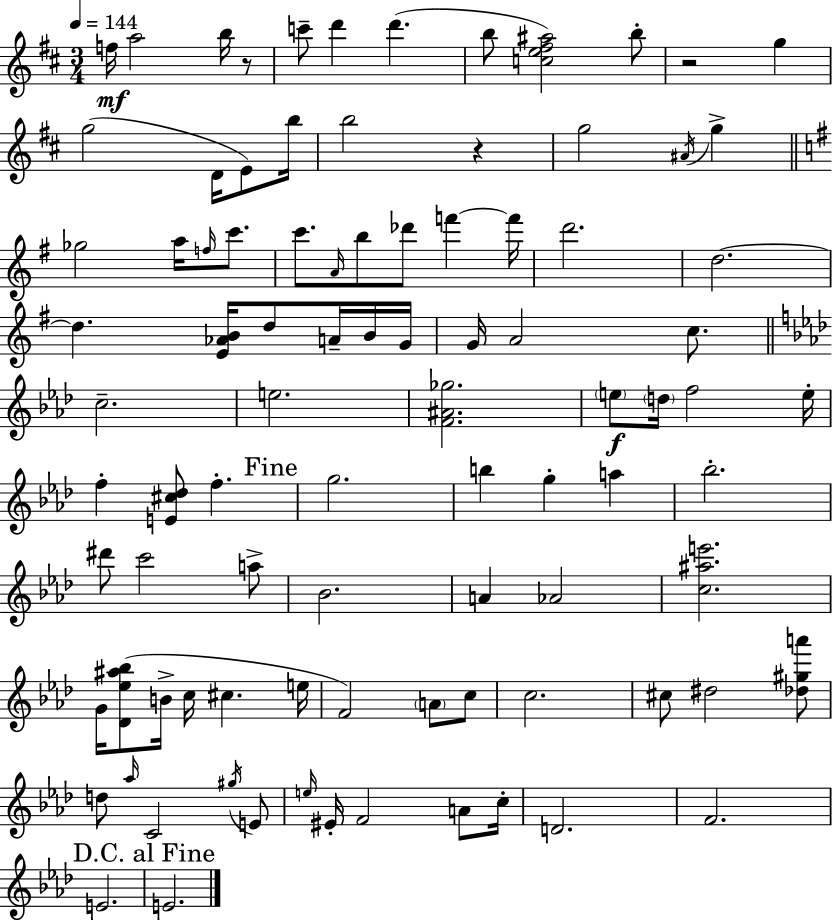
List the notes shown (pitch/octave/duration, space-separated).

F5/s A5/h B5/s R/e C6/e D6/q D6/q. B5/e [C5,E5,F#5,A#5]/h B5/e R/h G5/q G5/h D4/s E4/e B5/s B5/h R/q G5/h {A#4/s} G5/q Gb5/h A5/s {F5/s} C6/e. C6/e. {A4/s} B5/e Db6/e F6/q F6/s D6/h. D5/h. D5/q. [E4,Ab4,B4]/s D5/e A4/s B4/s G4/s G4/s A4/h C5/e. C5/h. E5/h. [F4,A#4,Gb5]/h. E5/e D5/s F5/h E5/s F5/q [E4,C#5,Db5]/e F5/q. G5/h. B5/q G5/q A5/q Bb5/h. D#6/e C6/h A5/e Bb4/h. A4/q Ab4/h [C5,A#5,E6]/h. G4/s [Db4,Eb5,A#5,Bb5]/e B4/s C5/s C#5/q. E5/s F4/h A4/e C5/e C5/h. C#5/e D#5/h [Db5,G#5,A6]/e D5/e {Ab5/s} C4/h {G#5/s} E4/e {E5/s} E#4/s F4/h A4/e C5/s D4/h. F4/h. E4/h. E4/h.